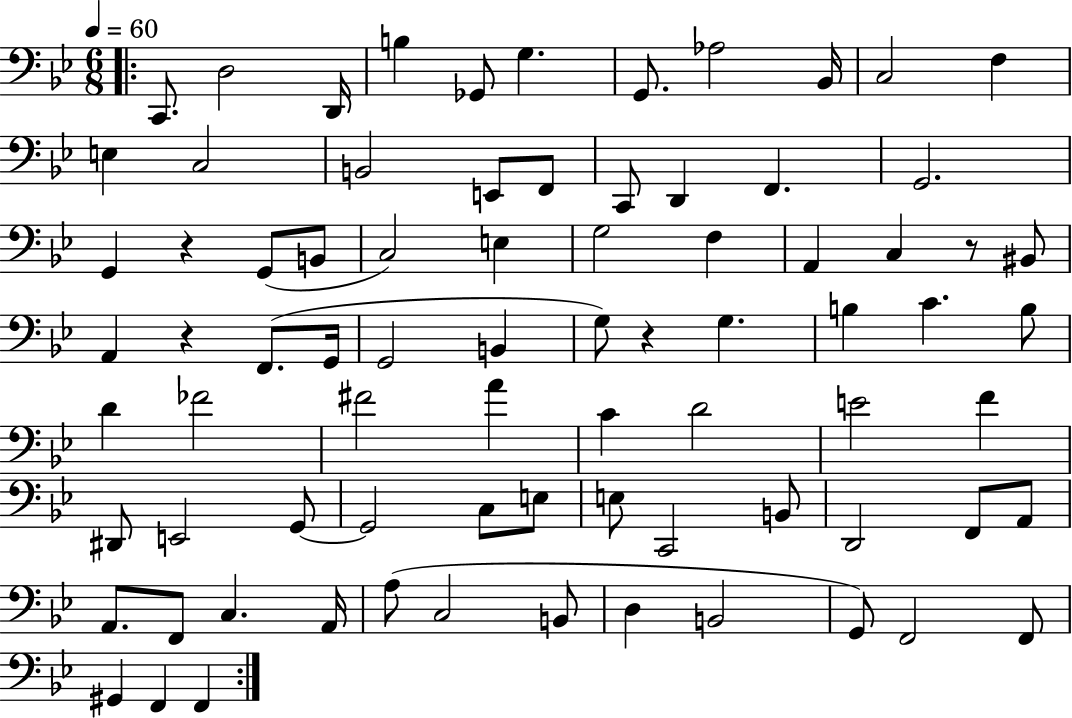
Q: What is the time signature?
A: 6/8